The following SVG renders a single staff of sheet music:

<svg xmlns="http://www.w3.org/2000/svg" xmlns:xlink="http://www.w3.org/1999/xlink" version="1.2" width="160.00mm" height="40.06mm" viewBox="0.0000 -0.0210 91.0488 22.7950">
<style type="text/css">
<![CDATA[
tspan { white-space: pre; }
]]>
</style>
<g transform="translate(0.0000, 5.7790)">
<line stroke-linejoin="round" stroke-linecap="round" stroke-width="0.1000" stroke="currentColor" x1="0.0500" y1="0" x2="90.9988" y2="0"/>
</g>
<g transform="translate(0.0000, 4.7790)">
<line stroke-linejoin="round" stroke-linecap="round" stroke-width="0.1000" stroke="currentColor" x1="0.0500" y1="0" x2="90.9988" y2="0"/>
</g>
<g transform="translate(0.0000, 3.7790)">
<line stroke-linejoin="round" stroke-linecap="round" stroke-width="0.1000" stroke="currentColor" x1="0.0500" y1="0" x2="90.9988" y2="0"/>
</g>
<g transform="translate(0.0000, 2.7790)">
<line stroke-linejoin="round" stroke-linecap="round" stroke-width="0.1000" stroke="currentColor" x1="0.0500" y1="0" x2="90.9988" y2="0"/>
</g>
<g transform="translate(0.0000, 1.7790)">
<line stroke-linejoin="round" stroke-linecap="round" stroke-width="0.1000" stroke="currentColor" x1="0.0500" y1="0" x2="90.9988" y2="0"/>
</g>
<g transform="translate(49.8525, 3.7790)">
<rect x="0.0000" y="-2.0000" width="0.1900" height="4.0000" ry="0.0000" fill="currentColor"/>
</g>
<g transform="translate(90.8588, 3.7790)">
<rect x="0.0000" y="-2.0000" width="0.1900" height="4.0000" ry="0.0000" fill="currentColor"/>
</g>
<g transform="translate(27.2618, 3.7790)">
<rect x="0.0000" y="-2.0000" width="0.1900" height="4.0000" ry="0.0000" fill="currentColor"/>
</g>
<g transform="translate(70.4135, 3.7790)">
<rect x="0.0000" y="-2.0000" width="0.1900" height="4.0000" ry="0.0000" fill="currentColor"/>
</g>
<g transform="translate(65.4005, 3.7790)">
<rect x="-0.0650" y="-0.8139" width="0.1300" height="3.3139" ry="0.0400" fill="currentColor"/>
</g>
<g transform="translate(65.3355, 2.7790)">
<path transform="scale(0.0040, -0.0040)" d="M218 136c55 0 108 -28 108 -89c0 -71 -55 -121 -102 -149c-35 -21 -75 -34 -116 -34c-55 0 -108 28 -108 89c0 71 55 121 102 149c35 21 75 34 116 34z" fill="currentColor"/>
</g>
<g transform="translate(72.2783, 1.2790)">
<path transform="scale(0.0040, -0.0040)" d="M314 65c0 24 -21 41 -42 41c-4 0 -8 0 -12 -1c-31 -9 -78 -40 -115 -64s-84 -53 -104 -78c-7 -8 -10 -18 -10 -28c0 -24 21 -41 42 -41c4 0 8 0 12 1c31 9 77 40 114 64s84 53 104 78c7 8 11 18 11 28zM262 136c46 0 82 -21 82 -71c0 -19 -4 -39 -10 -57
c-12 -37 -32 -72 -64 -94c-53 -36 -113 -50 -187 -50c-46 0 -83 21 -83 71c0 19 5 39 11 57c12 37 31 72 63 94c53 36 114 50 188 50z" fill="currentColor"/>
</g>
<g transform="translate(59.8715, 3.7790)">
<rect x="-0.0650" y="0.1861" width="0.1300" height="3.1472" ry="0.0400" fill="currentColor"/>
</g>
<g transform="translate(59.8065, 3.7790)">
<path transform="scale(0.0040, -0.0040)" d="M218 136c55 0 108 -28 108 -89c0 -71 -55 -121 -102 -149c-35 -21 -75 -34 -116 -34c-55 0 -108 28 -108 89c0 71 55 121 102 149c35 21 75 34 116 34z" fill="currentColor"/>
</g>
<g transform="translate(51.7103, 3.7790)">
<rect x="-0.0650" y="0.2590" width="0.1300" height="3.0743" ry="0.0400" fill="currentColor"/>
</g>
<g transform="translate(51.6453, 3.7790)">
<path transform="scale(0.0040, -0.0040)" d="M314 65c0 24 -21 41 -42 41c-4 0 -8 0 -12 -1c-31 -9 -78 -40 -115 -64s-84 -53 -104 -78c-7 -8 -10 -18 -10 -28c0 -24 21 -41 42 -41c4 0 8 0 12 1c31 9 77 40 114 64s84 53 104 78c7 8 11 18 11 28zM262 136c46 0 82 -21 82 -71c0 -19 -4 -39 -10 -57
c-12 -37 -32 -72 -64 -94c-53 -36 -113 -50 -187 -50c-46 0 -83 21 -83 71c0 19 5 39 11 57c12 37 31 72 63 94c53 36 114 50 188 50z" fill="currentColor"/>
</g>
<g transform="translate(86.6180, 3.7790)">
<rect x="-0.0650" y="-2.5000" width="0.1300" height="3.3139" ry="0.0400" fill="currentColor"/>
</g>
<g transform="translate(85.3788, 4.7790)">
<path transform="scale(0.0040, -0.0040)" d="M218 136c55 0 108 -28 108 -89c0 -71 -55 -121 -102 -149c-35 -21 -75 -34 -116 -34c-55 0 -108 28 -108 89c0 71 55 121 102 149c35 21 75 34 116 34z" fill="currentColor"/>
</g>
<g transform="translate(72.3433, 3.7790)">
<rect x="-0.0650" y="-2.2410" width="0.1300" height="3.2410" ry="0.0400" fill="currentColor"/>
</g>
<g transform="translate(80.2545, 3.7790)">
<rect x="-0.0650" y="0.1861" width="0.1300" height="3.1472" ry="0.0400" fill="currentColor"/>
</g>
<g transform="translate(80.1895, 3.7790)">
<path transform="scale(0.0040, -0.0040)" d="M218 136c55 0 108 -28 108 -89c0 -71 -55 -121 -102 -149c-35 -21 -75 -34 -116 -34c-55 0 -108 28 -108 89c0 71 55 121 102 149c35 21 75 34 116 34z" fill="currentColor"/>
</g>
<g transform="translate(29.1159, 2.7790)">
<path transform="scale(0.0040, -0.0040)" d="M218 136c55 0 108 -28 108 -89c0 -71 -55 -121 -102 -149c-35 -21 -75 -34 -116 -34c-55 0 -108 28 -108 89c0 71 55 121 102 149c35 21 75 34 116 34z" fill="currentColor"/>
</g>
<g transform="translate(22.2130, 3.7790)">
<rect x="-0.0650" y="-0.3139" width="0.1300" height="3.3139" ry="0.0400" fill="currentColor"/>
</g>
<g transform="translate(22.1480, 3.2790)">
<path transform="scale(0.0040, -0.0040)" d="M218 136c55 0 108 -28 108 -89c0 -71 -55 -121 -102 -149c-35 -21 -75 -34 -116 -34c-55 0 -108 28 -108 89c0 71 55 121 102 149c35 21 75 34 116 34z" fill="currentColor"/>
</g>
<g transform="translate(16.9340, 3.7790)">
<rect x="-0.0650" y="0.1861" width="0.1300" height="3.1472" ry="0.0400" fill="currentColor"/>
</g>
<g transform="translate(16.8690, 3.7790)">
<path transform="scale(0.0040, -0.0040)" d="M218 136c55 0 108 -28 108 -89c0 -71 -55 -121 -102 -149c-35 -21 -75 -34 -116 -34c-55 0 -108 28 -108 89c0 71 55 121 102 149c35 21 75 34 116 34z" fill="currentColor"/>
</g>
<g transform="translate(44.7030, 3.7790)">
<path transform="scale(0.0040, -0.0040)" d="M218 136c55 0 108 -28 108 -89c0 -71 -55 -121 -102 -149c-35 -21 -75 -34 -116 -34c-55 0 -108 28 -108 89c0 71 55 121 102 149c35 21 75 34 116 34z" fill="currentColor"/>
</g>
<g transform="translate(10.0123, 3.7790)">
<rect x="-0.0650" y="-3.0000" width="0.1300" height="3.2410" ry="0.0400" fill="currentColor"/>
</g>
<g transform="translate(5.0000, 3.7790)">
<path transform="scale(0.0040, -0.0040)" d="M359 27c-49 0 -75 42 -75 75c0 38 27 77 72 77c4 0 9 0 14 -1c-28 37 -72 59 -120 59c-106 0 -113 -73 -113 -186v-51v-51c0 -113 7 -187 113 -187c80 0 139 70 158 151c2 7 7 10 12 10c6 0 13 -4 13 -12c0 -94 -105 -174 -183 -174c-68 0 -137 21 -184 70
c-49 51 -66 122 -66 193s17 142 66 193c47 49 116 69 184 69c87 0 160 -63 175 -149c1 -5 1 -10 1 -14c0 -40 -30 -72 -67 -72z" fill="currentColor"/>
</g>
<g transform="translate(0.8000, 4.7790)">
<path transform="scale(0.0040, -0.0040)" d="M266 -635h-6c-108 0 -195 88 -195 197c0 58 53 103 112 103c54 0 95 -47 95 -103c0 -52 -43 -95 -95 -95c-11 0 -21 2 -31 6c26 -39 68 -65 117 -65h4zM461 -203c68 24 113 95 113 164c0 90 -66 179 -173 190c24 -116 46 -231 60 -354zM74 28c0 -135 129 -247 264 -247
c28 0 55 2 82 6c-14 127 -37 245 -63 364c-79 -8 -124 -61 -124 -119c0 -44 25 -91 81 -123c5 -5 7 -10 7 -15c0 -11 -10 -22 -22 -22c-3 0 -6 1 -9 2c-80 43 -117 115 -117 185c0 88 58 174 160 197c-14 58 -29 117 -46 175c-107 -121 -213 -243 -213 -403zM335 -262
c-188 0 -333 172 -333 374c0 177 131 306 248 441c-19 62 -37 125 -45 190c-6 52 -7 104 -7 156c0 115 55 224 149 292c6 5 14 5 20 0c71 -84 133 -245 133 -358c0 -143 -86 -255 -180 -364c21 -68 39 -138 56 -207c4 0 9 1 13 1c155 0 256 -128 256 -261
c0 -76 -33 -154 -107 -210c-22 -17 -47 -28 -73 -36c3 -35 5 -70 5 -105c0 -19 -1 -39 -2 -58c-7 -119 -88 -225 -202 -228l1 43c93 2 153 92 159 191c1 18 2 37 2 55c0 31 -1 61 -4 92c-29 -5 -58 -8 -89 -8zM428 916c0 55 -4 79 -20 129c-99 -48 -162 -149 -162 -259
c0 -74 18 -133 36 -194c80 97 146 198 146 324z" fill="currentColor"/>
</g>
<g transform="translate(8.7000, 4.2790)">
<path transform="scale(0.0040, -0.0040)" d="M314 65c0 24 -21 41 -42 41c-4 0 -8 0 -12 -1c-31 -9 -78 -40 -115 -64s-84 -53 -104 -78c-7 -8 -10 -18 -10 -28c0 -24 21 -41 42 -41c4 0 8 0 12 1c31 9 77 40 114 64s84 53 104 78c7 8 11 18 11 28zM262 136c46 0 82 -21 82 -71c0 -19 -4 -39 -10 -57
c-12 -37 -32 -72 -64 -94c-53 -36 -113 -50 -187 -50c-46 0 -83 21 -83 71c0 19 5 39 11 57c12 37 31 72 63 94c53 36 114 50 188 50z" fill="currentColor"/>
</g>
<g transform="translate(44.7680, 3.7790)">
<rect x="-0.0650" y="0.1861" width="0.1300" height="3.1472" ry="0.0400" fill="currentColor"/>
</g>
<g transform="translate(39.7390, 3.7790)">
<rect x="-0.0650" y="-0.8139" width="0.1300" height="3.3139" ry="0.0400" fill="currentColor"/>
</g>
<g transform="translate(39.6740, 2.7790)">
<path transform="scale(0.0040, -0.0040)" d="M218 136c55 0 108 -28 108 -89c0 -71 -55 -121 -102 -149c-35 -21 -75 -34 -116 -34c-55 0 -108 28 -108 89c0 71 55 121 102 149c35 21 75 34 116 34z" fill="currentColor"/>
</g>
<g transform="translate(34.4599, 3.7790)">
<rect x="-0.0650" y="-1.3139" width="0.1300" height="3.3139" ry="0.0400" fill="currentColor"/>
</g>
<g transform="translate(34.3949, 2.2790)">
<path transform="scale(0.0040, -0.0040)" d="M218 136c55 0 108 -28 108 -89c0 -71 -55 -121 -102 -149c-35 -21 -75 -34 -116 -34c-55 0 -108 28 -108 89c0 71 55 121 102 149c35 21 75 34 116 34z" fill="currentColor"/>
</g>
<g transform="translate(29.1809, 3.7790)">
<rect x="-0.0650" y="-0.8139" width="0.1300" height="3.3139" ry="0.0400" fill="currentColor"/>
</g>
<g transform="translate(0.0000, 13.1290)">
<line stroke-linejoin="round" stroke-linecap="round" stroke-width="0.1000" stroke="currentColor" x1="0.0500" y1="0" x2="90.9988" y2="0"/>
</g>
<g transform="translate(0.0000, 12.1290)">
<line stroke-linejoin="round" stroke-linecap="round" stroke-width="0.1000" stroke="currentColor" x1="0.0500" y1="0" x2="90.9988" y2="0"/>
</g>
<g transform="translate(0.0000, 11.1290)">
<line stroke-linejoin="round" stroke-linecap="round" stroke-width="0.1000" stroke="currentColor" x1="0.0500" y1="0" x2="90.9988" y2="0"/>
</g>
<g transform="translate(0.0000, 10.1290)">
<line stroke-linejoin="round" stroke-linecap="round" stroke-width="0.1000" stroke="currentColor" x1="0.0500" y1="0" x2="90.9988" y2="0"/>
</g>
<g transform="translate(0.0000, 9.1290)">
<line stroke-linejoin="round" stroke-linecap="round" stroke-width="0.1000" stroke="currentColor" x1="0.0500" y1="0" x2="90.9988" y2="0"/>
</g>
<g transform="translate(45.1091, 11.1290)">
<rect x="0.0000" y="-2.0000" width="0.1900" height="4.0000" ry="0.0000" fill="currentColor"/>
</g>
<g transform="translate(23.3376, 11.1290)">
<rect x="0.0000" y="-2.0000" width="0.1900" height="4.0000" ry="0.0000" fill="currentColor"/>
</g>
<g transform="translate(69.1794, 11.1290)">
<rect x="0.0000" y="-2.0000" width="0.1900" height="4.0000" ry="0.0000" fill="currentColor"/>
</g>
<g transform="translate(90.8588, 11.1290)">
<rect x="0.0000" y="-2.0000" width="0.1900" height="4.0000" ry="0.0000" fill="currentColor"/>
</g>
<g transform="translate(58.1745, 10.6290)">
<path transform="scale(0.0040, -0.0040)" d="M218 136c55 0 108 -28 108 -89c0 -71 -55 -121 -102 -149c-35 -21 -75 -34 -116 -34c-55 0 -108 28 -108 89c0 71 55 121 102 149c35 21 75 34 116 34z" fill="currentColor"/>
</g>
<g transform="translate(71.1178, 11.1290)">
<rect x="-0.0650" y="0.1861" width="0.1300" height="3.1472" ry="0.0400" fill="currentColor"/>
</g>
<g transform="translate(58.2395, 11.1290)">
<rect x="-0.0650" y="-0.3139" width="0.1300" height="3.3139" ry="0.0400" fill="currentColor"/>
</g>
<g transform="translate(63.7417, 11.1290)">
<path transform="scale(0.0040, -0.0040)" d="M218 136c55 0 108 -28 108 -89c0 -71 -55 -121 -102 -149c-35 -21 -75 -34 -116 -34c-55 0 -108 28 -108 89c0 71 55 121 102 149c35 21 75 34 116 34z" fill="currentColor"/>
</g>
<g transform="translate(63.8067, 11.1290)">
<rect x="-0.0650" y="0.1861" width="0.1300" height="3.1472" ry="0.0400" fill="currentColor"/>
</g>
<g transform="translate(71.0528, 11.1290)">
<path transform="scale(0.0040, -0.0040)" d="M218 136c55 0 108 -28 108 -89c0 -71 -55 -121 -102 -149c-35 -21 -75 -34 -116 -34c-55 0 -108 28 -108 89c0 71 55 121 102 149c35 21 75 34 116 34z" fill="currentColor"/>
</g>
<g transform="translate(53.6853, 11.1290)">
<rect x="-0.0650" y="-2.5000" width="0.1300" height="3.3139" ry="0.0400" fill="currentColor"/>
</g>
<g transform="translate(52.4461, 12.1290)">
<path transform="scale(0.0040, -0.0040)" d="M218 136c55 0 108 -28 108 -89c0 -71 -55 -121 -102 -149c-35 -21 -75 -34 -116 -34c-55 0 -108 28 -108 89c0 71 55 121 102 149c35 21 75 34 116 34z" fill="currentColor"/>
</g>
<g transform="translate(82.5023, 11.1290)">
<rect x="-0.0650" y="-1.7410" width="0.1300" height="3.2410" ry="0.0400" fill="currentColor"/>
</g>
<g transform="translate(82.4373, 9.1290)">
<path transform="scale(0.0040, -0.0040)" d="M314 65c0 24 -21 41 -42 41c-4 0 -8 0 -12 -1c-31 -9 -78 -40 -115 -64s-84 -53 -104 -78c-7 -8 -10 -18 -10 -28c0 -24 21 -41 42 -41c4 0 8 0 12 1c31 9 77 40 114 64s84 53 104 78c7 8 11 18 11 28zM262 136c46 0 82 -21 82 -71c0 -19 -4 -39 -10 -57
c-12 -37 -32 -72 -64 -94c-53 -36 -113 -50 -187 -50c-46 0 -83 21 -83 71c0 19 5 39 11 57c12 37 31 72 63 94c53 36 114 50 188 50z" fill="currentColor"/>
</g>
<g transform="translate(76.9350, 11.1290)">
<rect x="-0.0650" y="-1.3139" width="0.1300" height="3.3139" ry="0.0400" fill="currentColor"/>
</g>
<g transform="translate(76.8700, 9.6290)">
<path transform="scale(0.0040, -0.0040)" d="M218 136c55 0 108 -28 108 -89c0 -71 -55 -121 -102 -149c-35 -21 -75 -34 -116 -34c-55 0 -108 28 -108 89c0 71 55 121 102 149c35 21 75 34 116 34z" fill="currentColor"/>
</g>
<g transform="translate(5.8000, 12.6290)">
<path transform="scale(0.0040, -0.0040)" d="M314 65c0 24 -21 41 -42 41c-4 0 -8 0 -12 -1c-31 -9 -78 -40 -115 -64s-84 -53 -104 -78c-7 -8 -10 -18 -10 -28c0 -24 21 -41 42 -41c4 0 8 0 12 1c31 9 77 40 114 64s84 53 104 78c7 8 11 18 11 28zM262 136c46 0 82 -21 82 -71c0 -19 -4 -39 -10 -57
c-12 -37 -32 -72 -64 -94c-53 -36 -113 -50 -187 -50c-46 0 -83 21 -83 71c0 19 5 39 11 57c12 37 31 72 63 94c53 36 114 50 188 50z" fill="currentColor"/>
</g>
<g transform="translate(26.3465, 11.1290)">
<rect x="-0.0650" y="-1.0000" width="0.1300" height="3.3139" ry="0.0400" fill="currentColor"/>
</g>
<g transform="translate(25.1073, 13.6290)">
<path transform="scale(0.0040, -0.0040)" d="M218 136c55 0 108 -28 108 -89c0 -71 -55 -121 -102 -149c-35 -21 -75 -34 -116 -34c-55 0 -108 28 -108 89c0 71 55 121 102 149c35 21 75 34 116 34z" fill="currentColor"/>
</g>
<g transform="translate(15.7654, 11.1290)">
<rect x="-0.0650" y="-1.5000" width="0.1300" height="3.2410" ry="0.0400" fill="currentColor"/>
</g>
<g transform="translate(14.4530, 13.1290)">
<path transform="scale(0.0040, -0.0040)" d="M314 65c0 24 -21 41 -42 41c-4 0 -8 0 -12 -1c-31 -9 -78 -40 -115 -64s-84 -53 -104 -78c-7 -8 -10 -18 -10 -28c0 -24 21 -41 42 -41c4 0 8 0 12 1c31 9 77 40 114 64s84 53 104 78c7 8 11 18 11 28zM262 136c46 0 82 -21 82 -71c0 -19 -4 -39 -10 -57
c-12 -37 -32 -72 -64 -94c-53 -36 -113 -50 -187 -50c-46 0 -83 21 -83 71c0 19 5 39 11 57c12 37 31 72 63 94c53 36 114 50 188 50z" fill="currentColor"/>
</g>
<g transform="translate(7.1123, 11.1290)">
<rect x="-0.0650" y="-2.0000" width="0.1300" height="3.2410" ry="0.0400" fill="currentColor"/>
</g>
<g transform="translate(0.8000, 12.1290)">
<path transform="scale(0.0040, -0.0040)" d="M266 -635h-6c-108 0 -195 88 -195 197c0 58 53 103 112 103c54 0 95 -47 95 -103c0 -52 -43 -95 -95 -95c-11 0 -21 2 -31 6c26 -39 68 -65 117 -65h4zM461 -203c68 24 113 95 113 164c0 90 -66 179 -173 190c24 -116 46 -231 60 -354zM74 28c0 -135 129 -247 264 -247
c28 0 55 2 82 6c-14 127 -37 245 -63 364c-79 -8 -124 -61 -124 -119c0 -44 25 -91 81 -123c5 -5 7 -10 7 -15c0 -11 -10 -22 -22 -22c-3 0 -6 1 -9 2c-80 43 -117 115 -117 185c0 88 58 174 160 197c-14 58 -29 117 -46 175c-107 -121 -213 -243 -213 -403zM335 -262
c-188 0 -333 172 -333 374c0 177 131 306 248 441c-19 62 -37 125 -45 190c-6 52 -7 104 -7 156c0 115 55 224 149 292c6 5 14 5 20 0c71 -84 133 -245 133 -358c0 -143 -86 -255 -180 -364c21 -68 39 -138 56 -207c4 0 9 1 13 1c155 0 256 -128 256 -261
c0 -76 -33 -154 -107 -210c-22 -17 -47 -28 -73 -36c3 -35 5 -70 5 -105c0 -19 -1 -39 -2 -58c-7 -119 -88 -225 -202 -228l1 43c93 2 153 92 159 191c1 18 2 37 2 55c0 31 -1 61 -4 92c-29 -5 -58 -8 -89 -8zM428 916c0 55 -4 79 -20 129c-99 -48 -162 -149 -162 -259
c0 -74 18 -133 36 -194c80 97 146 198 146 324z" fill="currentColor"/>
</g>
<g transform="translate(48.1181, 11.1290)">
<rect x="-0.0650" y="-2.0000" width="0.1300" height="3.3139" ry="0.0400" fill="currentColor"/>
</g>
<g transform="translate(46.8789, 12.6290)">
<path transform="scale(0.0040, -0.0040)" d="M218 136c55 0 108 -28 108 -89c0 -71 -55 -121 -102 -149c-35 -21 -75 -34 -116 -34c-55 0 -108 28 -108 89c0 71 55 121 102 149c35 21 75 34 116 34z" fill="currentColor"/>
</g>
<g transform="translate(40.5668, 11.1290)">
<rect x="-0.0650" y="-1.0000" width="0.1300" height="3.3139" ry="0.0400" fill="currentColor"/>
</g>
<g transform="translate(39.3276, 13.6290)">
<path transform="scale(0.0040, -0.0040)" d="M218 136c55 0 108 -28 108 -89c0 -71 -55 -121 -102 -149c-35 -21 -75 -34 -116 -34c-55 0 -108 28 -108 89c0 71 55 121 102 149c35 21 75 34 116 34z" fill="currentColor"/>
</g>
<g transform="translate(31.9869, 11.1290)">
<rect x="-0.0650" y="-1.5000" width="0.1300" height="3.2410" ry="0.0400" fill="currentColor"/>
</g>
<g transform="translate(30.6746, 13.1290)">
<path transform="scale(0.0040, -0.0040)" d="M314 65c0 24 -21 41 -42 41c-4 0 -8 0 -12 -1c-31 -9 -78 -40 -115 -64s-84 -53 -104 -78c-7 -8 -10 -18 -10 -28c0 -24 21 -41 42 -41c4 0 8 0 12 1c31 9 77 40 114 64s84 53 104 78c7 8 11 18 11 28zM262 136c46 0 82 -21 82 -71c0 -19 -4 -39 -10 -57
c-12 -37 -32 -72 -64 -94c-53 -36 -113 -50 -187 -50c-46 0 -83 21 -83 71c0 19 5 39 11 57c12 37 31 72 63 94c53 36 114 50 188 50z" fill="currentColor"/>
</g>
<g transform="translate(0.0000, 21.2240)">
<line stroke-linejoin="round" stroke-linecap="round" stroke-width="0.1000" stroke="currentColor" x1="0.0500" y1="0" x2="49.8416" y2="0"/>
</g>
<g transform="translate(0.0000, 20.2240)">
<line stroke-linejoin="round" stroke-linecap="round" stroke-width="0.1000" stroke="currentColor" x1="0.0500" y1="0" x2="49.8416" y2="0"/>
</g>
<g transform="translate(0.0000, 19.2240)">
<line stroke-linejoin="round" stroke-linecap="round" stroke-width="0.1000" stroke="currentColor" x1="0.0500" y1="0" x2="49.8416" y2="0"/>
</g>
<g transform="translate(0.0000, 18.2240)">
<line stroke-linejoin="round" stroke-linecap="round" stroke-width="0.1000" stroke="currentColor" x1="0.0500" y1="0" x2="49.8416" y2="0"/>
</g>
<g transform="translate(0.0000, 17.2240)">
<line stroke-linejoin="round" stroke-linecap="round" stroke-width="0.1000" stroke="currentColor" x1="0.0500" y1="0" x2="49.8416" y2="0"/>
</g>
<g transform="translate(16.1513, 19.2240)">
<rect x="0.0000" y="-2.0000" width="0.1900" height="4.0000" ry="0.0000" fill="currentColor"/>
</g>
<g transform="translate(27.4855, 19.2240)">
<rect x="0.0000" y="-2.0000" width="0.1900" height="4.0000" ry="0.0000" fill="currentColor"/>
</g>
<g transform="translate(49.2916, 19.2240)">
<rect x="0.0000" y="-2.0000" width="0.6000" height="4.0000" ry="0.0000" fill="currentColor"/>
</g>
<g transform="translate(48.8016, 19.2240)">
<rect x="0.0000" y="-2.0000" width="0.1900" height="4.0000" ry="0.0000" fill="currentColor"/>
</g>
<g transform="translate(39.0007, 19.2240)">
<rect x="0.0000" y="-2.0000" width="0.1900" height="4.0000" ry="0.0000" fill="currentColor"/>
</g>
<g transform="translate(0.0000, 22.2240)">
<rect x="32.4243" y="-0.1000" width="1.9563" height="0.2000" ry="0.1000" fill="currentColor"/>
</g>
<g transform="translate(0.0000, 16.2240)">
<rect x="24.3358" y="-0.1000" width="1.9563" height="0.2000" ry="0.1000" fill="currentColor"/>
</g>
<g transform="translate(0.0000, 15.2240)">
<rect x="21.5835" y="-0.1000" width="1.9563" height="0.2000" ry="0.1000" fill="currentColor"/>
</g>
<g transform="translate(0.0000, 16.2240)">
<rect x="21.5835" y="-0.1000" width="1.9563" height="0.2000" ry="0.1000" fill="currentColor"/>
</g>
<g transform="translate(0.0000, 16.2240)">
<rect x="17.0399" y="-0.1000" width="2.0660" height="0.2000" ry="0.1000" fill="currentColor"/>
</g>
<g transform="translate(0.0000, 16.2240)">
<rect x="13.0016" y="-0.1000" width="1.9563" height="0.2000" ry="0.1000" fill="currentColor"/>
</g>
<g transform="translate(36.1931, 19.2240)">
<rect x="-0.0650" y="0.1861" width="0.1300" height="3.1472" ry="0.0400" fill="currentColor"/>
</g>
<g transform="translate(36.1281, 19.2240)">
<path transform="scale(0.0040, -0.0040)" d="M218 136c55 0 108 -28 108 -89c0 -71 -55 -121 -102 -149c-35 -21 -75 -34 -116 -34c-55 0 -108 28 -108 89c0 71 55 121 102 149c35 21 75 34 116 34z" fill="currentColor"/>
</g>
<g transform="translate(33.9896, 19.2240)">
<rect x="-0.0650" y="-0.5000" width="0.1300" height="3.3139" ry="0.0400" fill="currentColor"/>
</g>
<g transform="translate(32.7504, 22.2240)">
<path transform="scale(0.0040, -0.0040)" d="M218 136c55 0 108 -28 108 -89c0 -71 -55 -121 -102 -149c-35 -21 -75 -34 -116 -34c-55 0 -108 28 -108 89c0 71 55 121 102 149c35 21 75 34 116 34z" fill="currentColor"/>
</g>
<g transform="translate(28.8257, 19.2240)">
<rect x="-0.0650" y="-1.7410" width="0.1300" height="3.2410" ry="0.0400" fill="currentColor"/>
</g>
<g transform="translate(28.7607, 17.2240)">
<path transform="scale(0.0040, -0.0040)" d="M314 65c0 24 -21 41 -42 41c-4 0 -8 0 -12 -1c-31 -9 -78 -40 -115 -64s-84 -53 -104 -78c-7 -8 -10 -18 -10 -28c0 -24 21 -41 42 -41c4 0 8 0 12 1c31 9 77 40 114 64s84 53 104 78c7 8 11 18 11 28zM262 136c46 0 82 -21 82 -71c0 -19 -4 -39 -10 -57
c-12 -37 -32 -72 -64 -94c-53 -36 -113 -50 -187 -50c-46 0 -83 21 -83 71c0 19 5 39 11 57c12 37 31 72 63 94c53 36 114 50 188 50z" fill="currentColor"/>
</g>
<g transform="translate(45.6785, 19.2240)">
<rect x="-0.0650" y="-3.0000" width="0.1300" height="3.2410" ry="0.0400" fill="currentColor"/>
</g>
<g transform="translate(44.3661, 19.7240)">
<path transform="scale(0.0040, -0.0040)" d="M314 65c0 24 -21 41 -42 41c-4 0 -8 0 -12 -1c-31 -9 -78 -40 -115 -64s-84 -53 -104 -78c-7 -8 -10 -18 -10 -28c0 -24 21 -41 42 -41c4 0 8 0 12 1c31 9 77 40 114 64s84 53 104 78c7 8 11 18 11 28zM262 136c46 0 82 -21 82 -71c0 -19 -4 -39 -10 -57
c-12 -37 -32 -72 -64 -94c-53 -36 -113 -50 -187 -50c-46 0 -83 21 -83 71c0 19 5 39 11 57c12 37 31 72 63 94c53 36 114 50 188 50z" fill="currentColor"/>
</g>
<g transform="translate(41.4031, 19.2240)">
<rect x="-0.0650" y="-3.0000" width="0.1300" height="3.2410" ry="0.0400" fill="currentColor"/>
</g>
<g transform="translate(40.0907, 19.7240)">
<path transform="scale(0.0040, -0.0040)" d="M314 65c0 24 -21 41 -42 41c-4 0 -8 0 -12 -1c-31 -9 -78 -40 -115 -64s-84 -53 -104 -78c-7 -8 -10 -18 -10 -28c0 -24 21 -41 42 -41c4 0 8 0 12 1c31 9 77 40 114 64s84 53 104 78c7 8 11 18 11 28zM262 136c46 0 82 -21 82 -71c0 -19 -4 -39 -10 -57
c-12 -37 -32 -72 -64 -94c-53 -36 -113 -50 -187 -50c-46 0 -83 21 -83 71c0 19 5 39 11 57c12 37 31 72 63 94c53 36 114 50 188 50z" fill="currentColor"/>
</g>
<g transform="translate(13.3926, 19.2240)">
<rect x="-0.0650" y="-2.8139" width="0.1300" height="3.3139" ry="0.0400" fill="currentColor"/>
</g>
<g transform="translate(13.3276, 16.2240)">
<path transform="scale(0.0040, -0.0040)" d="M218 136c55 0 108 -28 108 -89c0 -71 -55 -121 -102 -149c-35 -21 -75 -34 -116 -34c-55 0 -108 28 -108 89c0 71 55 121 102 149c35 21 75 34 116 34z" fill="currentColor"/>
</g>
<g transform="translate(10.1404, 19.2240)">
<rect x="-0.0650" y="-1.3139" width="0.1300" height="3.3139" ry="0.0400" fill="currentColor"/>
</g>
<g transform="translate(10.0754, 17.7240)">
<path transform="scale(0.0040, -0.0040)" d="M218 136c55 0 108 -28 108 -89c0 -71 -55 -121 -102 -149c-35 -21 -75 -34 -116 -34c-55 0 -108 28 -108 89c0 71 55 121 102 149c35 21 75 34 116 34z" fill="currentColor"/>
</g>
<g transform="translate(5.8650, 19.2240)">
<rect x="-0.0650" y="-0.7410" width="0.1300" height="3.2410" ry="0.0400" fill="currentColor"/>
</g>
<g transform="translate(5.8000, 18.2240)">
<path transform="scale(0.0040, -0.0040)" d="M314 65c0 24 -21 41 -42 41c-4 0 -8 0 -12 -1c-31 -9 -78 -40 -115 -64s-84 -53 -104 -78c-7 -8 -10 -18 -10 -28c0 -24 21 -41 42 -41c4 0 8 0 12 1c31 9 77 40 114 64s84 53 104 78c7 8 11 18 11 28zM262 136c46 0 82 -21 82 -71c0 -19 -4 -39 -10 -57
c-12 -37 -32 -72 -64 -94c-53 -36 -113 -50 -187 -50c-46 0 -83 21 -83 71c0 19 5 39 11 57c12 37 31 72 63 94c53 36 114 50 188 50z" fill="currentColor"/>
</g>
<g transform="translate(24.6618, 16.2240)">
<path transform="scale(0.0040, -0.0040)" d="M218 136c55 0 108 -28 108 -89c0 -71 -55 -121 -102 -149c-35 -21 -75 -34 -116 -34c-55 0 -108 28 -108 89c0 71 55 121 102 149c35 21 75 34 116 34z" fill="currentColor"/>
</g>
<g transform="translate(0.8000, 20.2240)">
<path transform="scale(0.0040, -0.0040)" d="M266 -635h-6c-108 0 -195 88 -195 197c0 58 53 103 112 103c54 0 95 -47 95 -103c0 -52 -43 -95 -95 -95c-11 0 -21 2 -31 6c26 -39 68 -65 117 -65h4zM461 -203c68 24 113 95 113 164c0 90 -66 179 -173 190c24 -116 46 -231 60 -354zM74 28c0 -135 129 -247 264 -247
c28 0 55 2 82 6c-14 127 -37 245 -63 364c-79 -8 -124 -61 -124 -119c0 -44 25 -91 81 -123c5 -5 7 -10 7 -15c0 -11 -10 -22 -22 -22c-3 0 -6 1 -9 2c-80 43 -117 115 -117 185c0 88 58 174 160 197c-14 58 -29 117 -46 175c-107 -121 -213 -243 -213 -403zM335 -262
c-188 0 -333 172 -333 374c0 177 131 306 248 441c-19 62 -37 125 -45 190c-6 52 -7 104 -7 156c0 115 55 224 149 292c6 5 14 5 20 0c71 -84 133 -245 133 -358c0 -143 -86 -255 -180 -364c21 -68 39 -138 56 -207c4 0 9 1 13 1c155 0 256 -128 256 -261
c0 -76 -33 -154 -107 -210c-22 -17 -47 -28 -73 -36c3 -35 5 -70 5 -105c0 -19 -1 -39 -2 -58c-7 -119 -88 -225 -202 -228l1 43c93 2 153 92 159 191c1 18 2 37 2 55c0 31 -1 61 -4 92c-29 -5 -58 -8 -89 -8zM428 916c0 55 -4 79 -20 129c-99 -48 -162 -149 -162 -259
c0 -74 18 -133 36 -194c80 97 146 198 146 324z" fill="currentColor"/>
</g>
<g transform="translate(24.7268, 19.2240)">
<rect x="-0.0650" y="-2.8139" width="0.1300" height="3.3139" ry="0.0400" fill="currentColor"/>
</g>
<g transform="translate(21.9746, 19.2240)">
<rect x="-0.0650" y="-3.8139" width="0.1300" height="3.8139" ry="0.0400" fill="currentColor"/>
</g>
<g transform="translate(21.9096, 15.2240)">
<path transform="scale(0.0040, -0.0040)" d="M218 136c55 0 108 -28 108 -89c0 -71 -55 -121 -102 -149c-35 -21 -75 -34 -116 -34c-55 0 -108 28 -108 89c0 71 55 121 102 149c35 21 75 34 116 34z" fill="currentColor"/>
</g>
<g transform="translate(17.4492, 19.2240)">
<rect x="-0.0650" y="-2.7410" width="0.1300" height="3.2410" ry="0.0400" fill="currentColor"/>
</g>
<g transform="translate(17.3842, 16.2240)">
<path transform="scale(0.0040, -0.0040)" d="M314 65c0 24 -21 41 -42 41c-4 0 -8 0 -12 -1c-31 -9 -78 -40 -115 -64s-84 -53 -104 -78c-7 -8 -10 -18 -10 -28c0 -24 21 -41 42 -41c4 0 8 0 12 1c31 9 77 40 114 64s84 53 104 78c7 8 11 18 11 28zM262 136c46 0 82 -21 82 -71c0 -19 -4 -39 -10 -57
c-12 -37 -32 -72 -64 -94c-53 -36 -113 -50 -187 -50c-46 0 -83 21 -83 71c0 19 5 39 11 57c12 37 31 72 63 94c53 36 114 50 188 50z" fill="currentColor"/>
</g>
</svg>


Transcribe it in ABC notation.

X:1
T:
M:C
L:1/8
K:C
A4 B2 c2 | d2 e2 d2 B2 | B4 B2 d2 | g4 B2 G2 |
F4 E4 | D2 E4 D2 | F2 G2 c2 B2 | B2 e2 f4 |
d4 e2 a2 | a4 c'2 a2 | f4 C2 B2 | A4 A4 |]